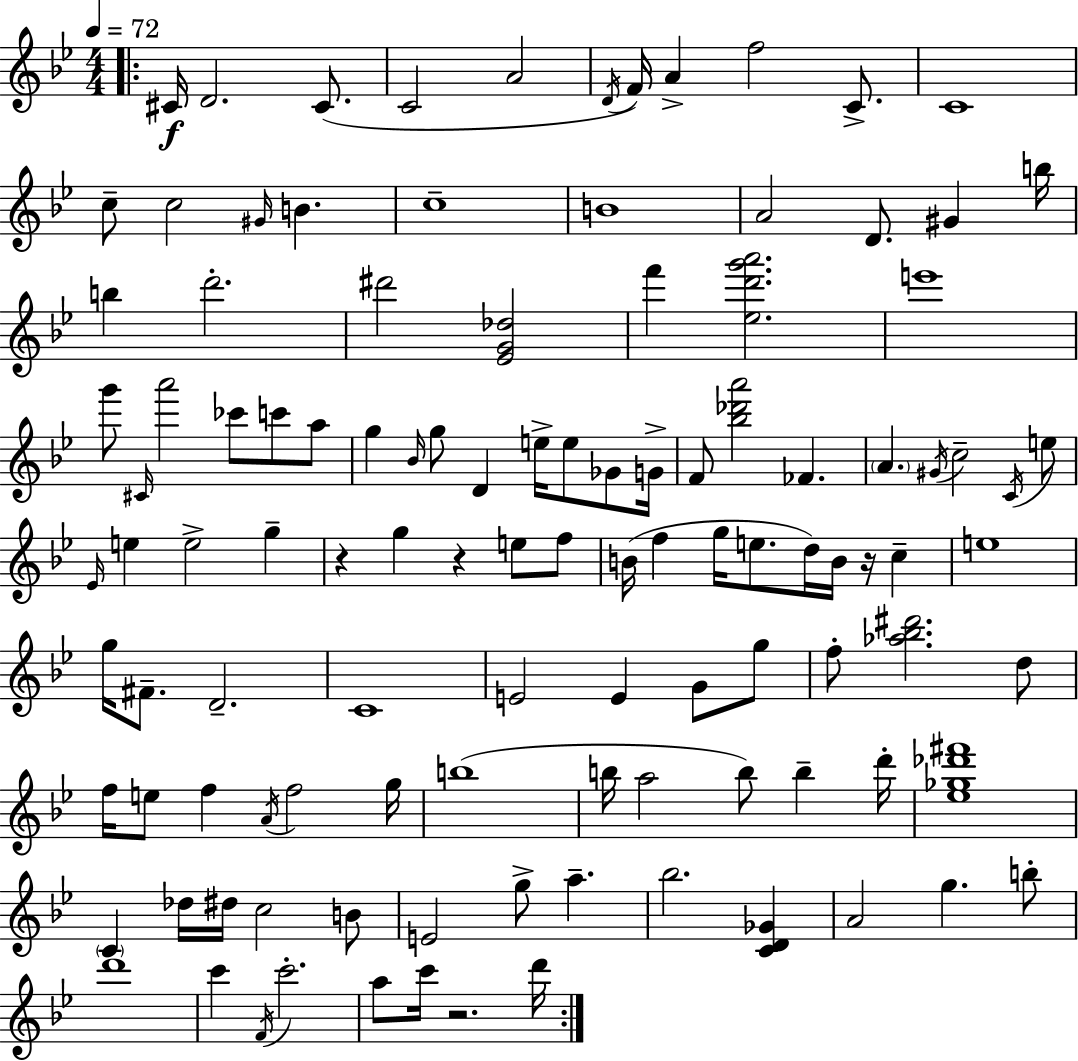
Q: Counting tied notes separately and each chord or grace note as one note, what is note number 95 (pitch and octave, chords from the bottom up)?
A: E4